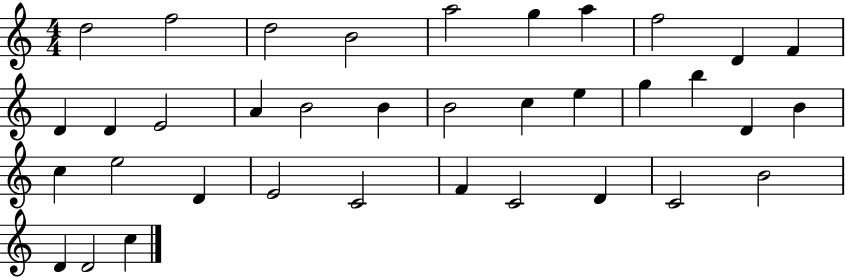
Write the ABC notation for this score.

X:1
T:
M:4/4
L:1/8
K:C
d4 f4 | d4 B4 | a4 g2 a2 | f4 D2 F2 |
D2 D2 E4 | A2 B4 B2 | B4 c2 e2 | g2 b2 D2 B2 |
c2 e4 D2 | E4 C4 | F2 C4 D2 | C4 B4 |
D2 D4 c2 |]